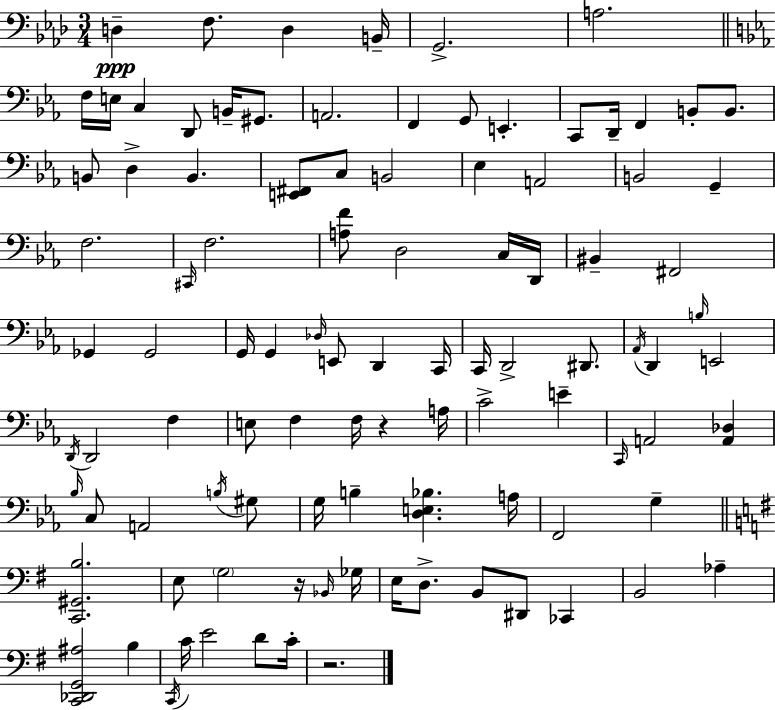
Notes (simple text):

D3/q F3/e. D3/q B2/s G2/h. A3/h. F3/s E3/s C3/q D2/e B2/s G#2/e. A2/h. F2/q G2/e E2/q. C2/e D2/s F2/q B2/e B2/e. B2/e D3/q B2/q. [E2,F#2]/e C3/e B2/h Eb3/q A2/h B2/h G2/q F3/h. {C#2/s} F3/h. [A3,F4]/e D3/h C3/s D2/s B#2/q F#2/h Gb2/q Gb2/h G2/s G2/q {Db3/s} E2/e D2/q C2/s C2/s D2/h D#2/e. {Ab2/s} D2/q {B3/s} E2/h {D2/s} D2/h F3/q E3/e F3/q F3/s R/q A3/s C4/h E4/q {C2/s} A2/h [A2,Db3]/q {Bb3/s} C3/e A2/h {B3/s} G#3/e G3/s B3/q [D3,E3,Bb3]/q. A3/s F2/h G3/q [C2,G#2,B3]/h. E3/e G3/h R/s {Bb2/s} Gb3/s E3/s D3/e. B2/e D#2/e Cb2/q B2/h Ab3/q [C2,Db2,G2,A#3]/h B3/q {C2/s} C4/s E4/h D4/e C4/s R/h.